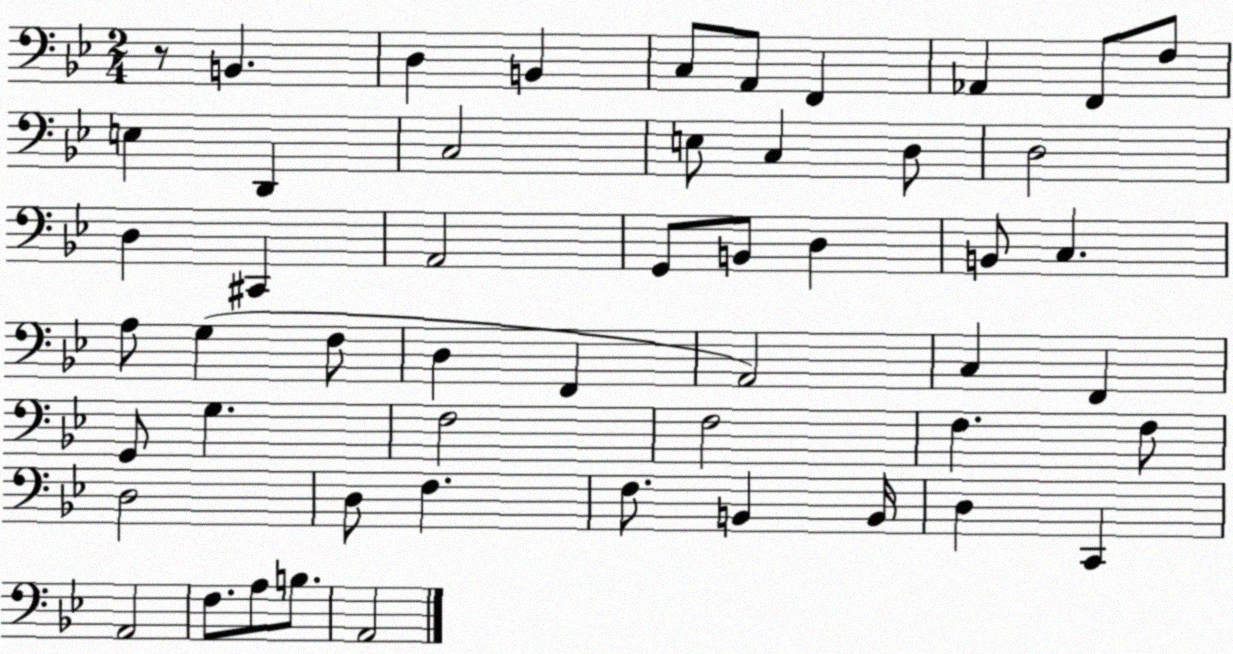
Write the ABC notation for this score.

X:1
T:
M:2/4
L:1/8
K:Bb clef=bass
z =B,,3 | D,2 =B,,2 | C, A,, F,,2 | _A,,2 F,, F, |
=E,2 D,,2 | C,4 | =E, C,2 D, | D,4 |
D,2 ^C,,2 | A,,4 | G,, =B,, D,2 | =B,, C,3 |
A, (G,2 F, | D,2 F,,2 | A,,4) | C,2 F,,2 |
G,, G,3 | F,4 | F,4 | F,3 F, |
D,4 | D, F,3 | F,3/2 =B,,2 =B,,/2 | D,2 C,,2 |
A,,4 | F,3/2 A, =B,3/2 | A,,4 |]